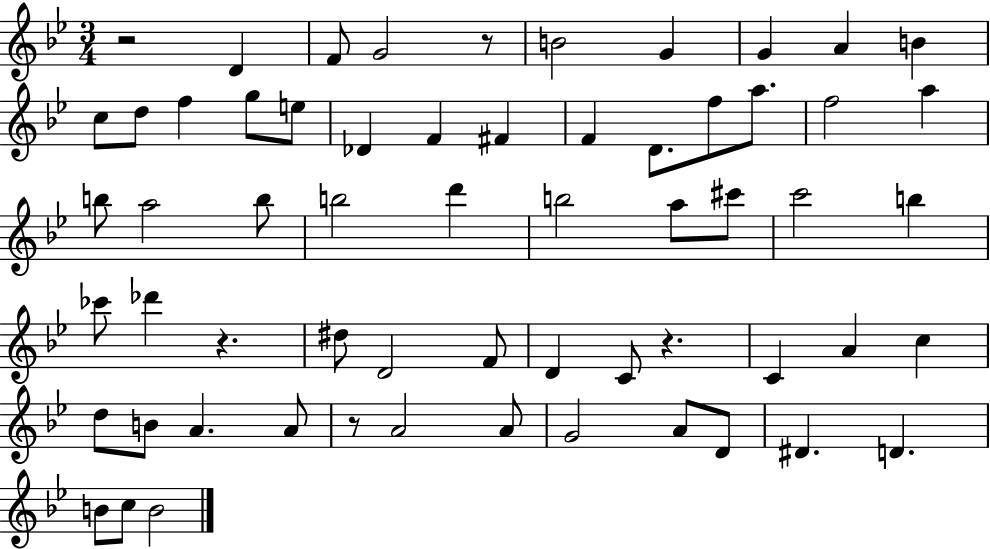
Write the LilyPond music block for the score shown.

{
  \clef treble
  \numericTimeSignature
  \time 3/4
  \key bes \major
  r2 d'4 | f'8 g'2 r8 | b'2 g'4 | g'4 a'4 b'4 | \break c''8 d''8 f''4 g''8 e''8 | des'4 f'4 fis'4 | f'4 d'8. f''8 a''8. | f''2 a''4 | \break b''8 a''2 b''8 | b''2 d'''4 | b''2 a''8 cis'''8 | c'''2 b''4 | \break ces'''8 des'''4 r4. | dis''8 d'2 f'8 | d'4 c'8 r4. | c'4 a'4 c''4 | \break d''8 b'8 a'4. a'8 | r8 a'2 a'8 | g'2 a'8 d'8 | dis'4. d'4. | \break b'8 c''8 b'2 | \bar "|."
}